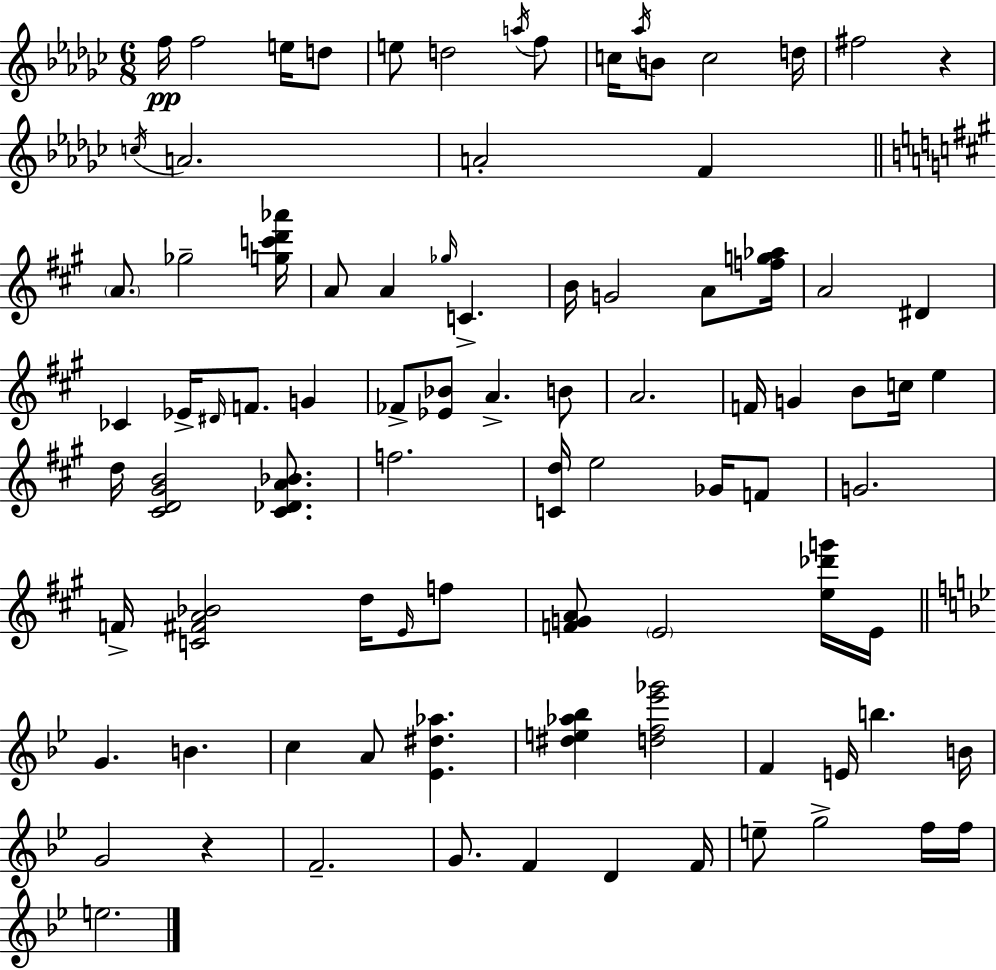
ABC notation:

X:1
T:
M:6/8
L:1/8
K:Ebm
!pp!f/2 f4 =e/2 =d | =e =d4 {/=a/2} f | =c/2 {/a/2} =B =c4 =d/2 | ^f4 z2 |
{/=c/2} =A6 | .=A4 F2 ||
K:A
A3/2 !tenuto!_g4 [=g=c'd'_a']/2 | A A2 {_g/2} !accent!=C3 | B/2 =G4 A [=f=g_a]/2 | A4 ^D2 |
_C2 !accent!_E/2 {^D/2} =F3/2 =G2 | !accent!_F [_E_B] !accent!A3 =B | A6 | =F/2 =G2 B =c/2 e2 |
d/2 [CDGB]4 [C_DA_B]3/2 | =f6 | [=Cd]/2 e4 _G/2 =F | =G6 |
!accent!=F/2 [=C^FA_B]4 d/2 {E/2} =f | [=F=GA] E4 [e_d'=g']/2 E/2 ||
K:Gm
G3 =B3 | c2 A [E^d_a]3 | [^d=e_ab]2 [=df_e'_g']4 | F2 =E/2 =b3 =B/2 |
G4 z2 | !tenuto!F6 | G3/2 F2 D2 F/2 | !tenuto!=e !accent!g4 f/2 f/2 |
=e6 |]